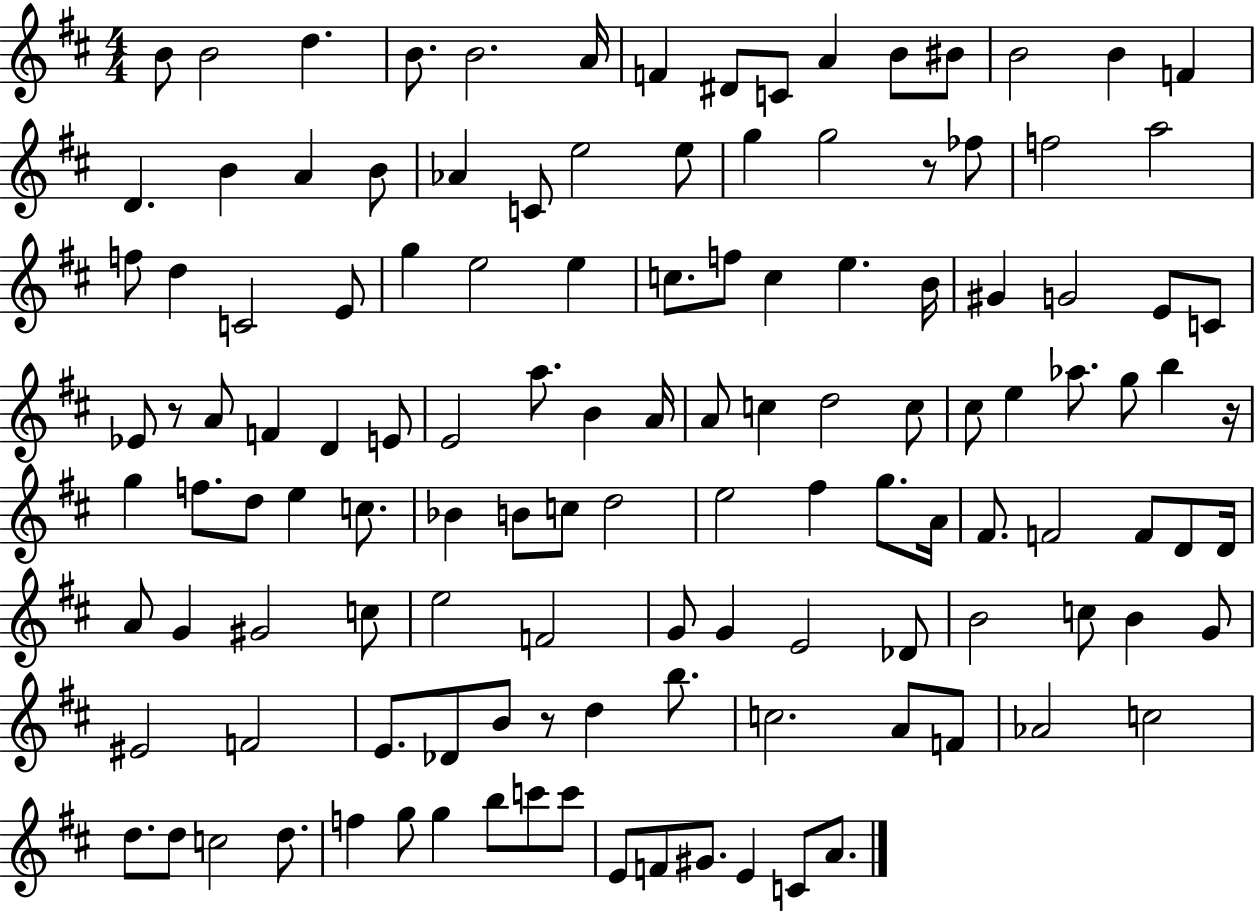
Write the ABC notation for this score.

X:1
T:
M:4/4
L:1/8
K:D
B B4 d3 | B3/2 B6 A/2 | =F2 ^D =C A2 B ^B | B4 B2 =F2 |
D3 B2 A2 B | _A2 =C e4 e | g2 g4 z _f | =f4 a4 |
=f d2 =C4 E | g2 e4 e2 | =c3/2 =f =c2 e3 B/2 | ^G2 =G4 E =C |
_E z A =F2 D2 =E | E4 a3/2 B2 A/2 | A =c2 d4 =c | c e2 _a3/2 g b2 z/2 |
g2 =f3/2 d e2 =c3/2 | _B2 =B =c d4 | e4 f2 g3/2 A/2 | F3/2 =F4 =F D D/2 |
A G2 ^G4 =c | e4 =F4 | G G2 E4 _D | B4 =c B2 G |
^E4 =F4 | E3/2 _D B z =d2 b3/2 | =c6 A =F | _A4 =c4 |
d3/2 d =c4 d3/2 | =f2 g g2 b =c' =c' | E =F ^G3/2 E2 =C A3/2 |]